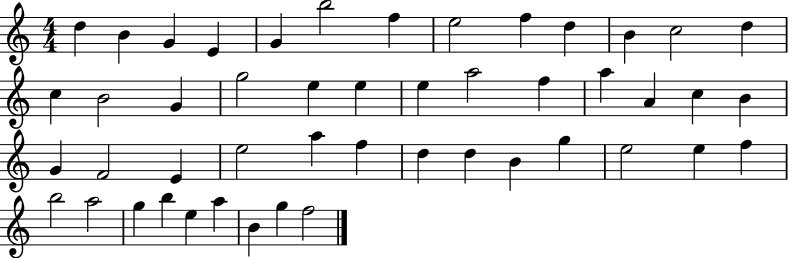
{
  \clef treble
  \numericTimeSignature
  \time 4/4
  \key c \major
  d''4 b'4 g'4 e'4 | g'4 b''2 f''4 | e''2 f''4 d''4 | b'4 c''2 d''4 | \break c''4 b'2 g'4 | g''2 e''4 e''4 | e''4 a''2 f''4 | a''4 a'4 c''4 b'4 | \break g'4 f'2 e'4 | e''2 a''4 f''4 | d''4 d''4 b'4 g''4 | e''2 e''4 f''4 | \break b''2 a''2 | g''4 b''4 e''4 a''4 | b'4 g''4 f''2 | \bar "|."
}